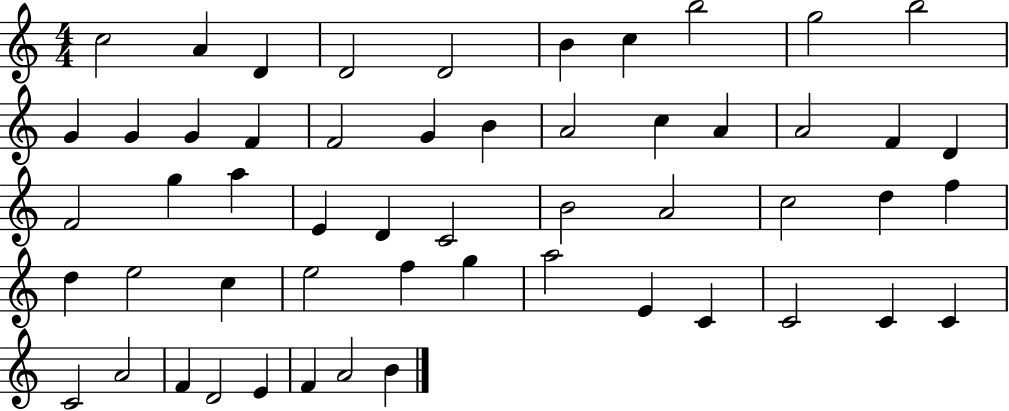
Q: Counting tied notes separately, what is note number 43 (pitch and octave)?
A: C4